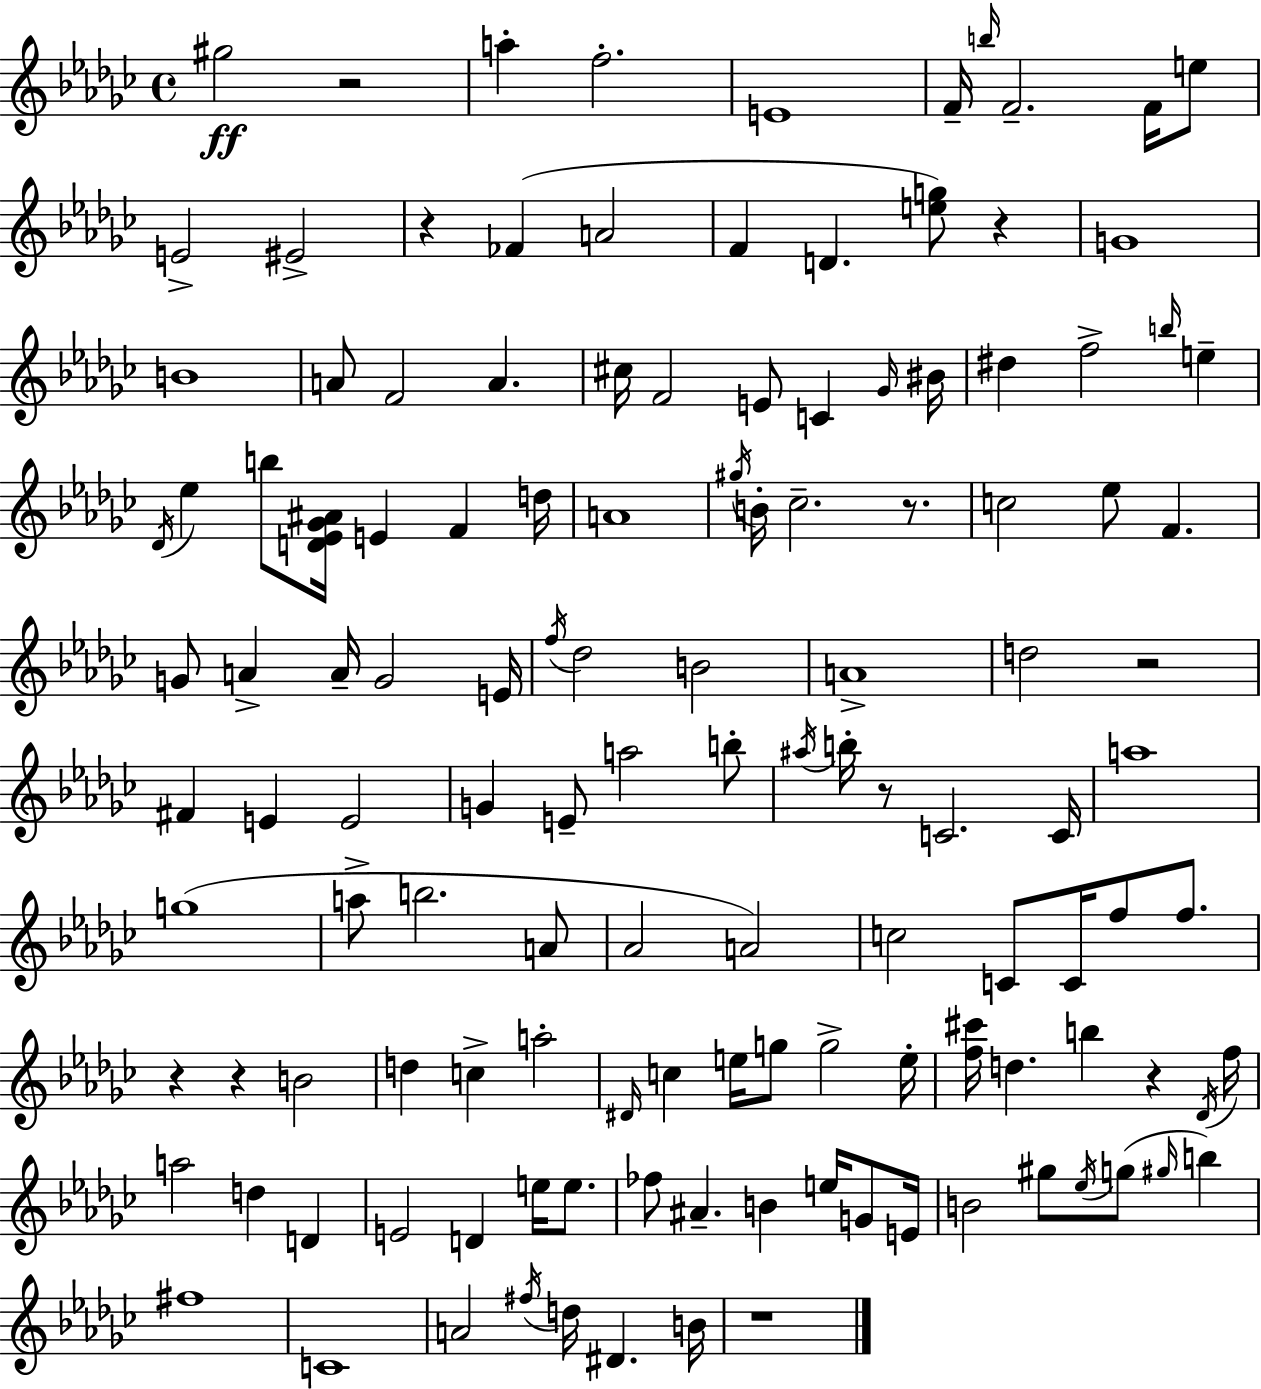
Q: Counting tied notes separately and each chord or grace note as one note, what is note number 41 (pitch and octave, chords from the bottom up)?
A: B4